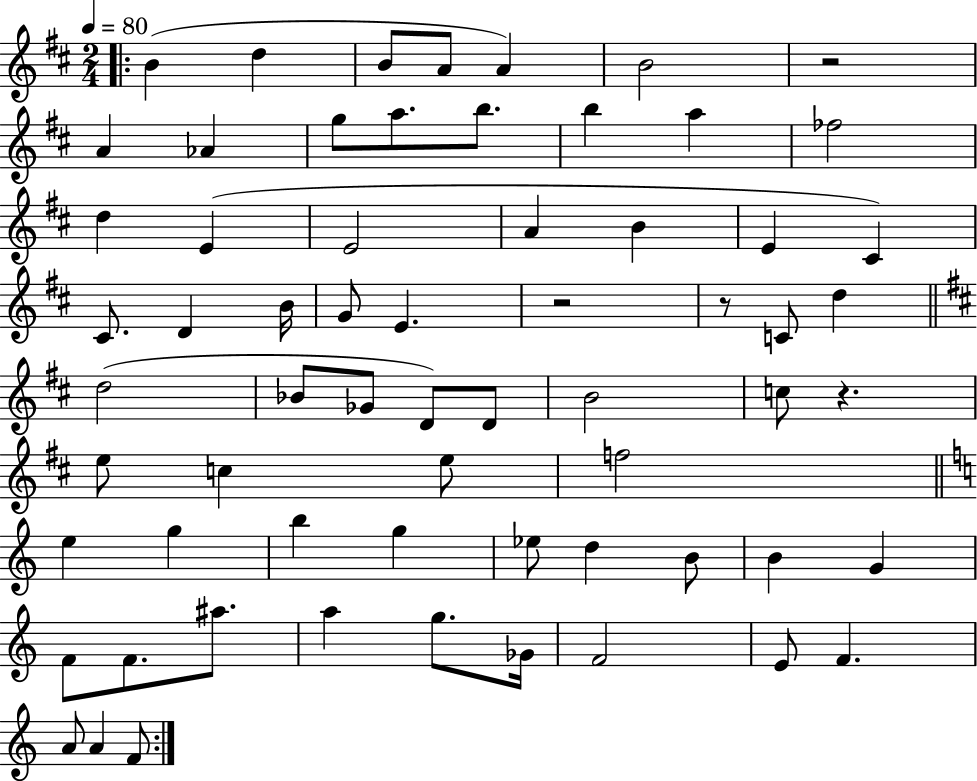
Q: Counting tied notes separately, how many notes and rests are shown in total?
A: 64